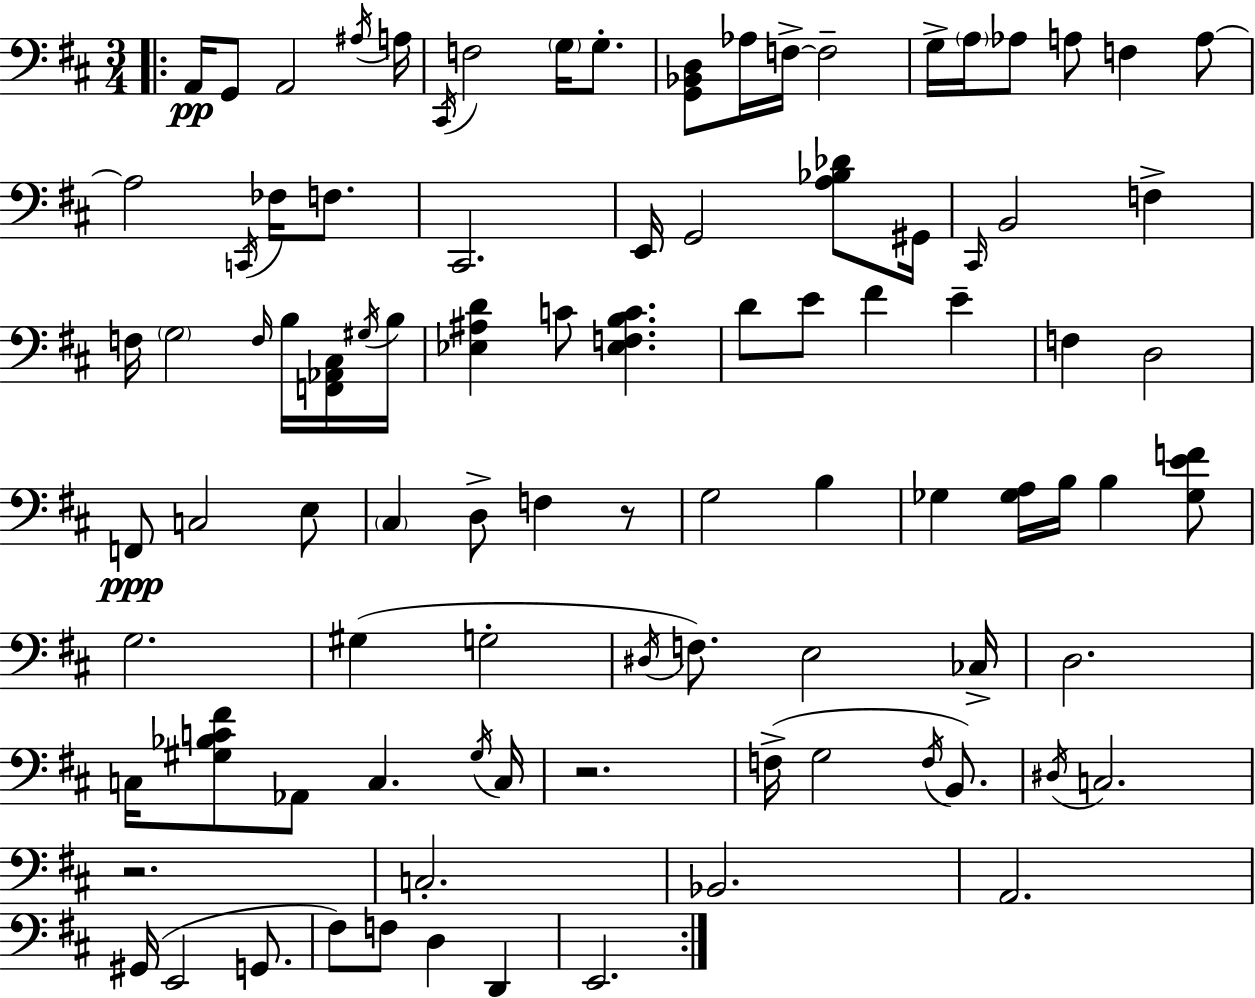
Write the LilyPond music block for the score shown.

{
  \clef bass
  \numericTimeSignature
  \time 3/4
  \key d \major
  \repeat volta 2 { \bar ".|:" a,16\pp g,8 a,2 \acciaccatura { ais16 } a16 | \acciaccatura { cis,16 } f2 \parenthesize g16 g8.-. | <g, bes, d>8 aes16 f16->~ f2-- | g16-> \parenthesize a16 aes8 a8 f4 a8~ | \break a2 \acciaccatura { c,16 } fes16 f8. | cis,2. | e,16 g,2 <a bes des'>8 gis,16 | \grace { cis,16 } b,2 f4-> | \break f16 \parenthesize g2 \grace { f16 } b16 <f, aes, cis>16 \acciaccatura { gis16 } b16 | <ees ais d'>4 c'8 <ees f b c'>4. | d'8 e'8 fis'4 e'4-- | f4 d2 | \break f,8\ppp c2 e8 | \parenthesize cis4 d8-> f4 r8 | g2 b4 | ges4 <ges a>16 b16 b4 <ges e' f'>8 | \break g2. | gis4( g2-. | \acciaccatura { dis16 } f8.) e2 ces16-> | d2. | \break c16 <gis bes c' fis'>8 aes,8 c4. \acciaccatura { gis16 } c16 | r2. | f16->( g2 \acciaccatura { f16 } b,8.) | \acciaccatura { dis16 } c2. | \break r2. | c2.-. | bes,2. | a,2. | \break gis,16( e,2 g,8. | fis8) f8 d4 d,4 | e,2. | }
}